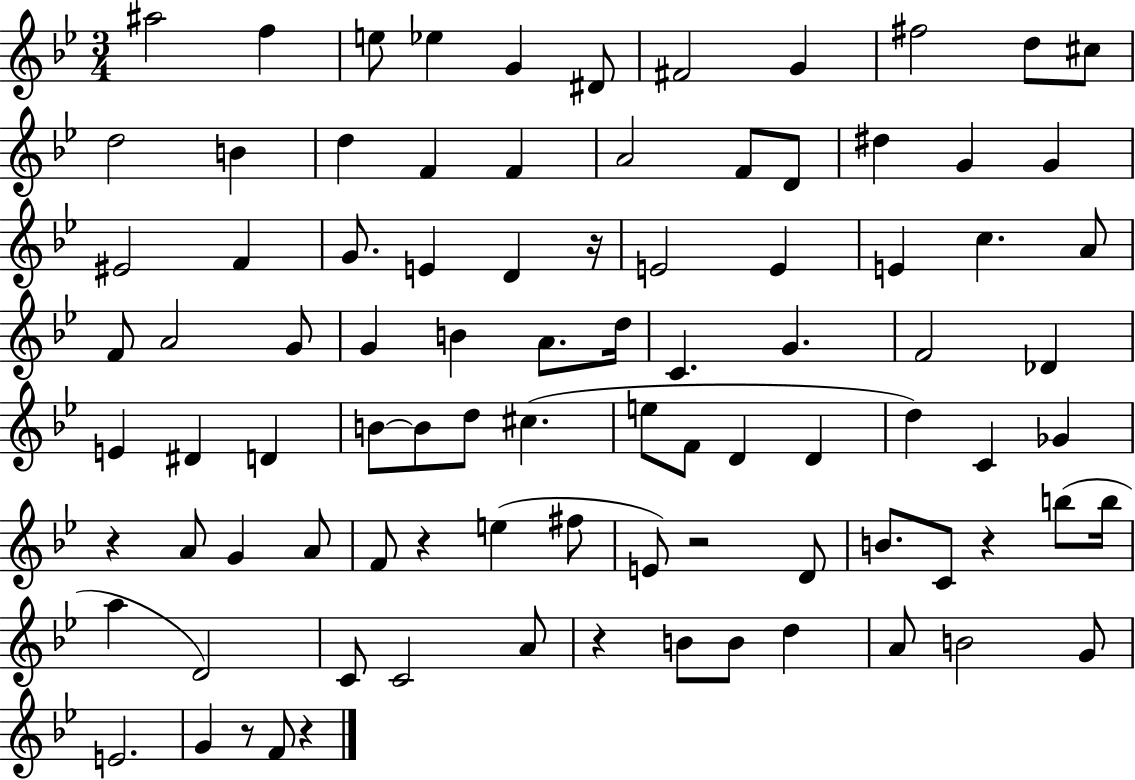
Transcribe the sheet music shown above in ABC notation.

X:1
T:
M:3/4
L:1/8
K:Bb
^a4 f2 | =e _e2 G2 ^D | ^F4 G2 | ^f4 d ^c |
d4 =B2 | d2 F2 F2 | A4 F D | ^d2 G2 G2 |
^E4 F2 | G3/2 =E2 D2 z/2 | =E4 =E2 | =E2 c3 A |
F A4 G | G2 =B2 A3/2 d/2 | C3 G3 | F4 _D2 |
=E2 ^D2 =D2 | =B- =B d (^c3 | =e F D2 D2 | d2) C2 _G2 |
z2 A G2 A | F z2 (=e2 ^f | =E) z4 D | =B3/2 C z2 (=b =b/2 |
a2 D4) | C C4 A | z2 =B =B d2 | A =B4 G |
=E6 | G2 z F z2 |]